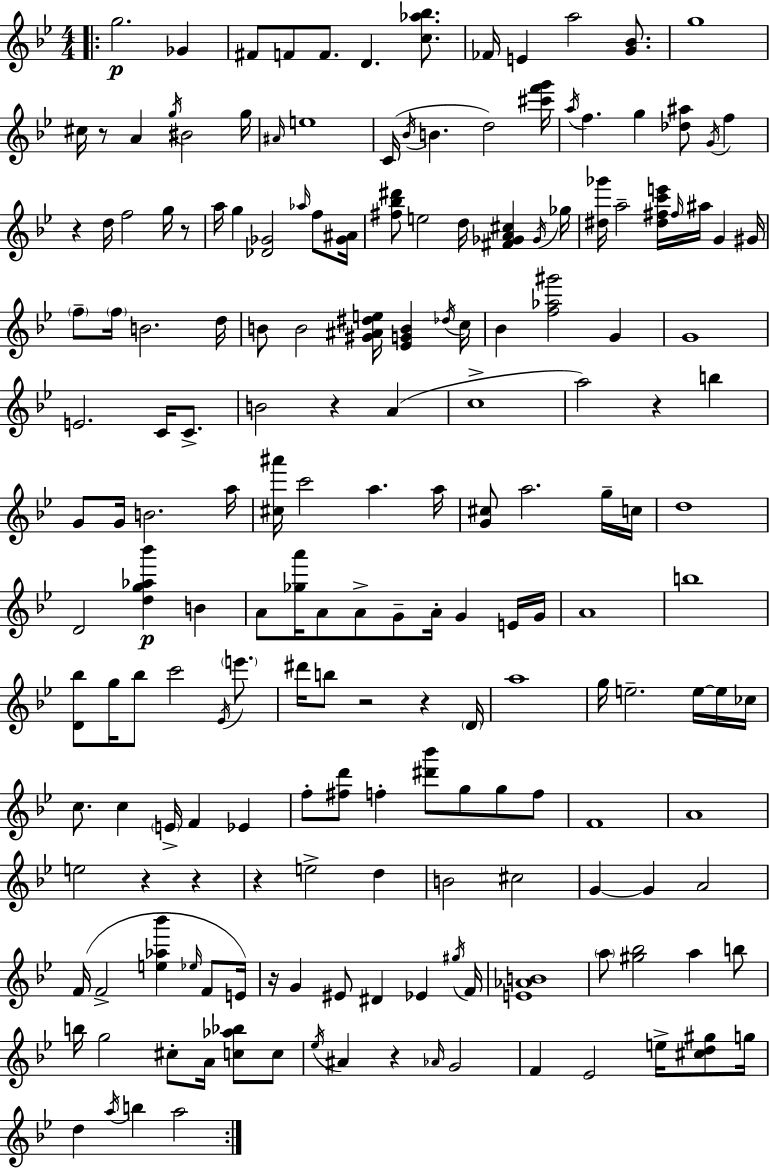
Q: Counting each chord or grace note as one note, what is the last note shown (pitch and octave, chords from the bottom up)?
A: A5